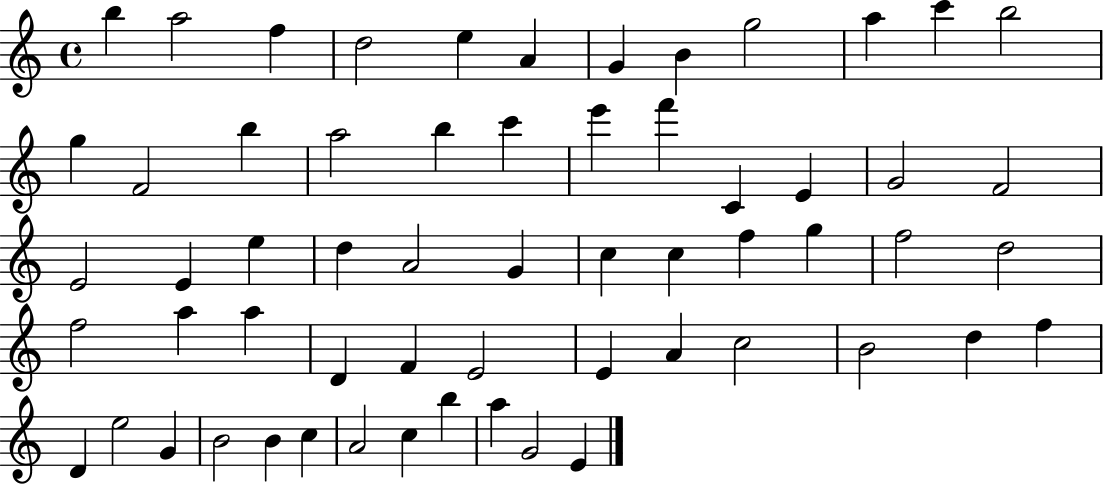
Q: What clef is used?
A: treble